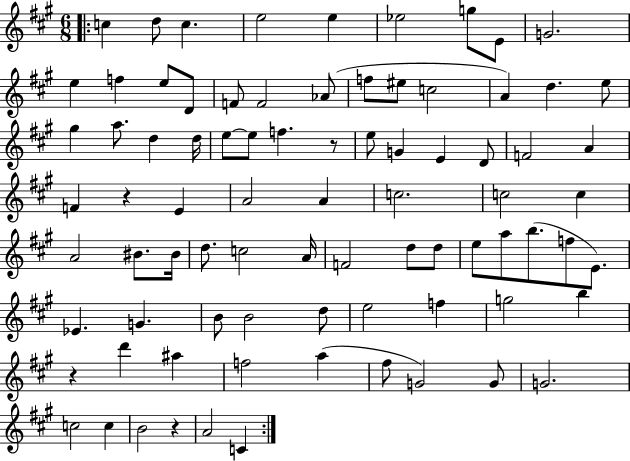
{
  \clef treble
  \numericTimeSignature
  \time 6/8
  \key a \major
  \repeat volta 2 { \bar ".|:" c''4 d''8 c''4. | e''2 e''4 | ees''2 g''8 e'8 | g'2. | \break e''4 f''4 e''8 d'8 | f'8 f'2 aes'8( | f''8 eis''8 c''2 | a'4) d''4. e''8 | \break gis''4 a''8. d''4 d''16 | e''8~ e''8 f''4. r8 | e''8 g'4 e'4 d'8 | f'2 a'4 | \break f'4 r4 e'4 | a'2 a'4 | c''2. | c''2 c''4 | \break a'2 bis'8. bis'16 | d''8. c''2 a'16 | f'2 d''8 d''8 | e''8 a''8 b''8.( f''8 e'8.) | \break ees'4. g'4. | b'8 b'2 d''8 | e''2 f''4 | g''2 b''4 | \break r4 d'''4 ais''4 | f''2 a''4( | fis''8 g'2) g'8 | g'2. | \break c''2 c''4 | b'2 r4 | a'2 c'4 | }
}